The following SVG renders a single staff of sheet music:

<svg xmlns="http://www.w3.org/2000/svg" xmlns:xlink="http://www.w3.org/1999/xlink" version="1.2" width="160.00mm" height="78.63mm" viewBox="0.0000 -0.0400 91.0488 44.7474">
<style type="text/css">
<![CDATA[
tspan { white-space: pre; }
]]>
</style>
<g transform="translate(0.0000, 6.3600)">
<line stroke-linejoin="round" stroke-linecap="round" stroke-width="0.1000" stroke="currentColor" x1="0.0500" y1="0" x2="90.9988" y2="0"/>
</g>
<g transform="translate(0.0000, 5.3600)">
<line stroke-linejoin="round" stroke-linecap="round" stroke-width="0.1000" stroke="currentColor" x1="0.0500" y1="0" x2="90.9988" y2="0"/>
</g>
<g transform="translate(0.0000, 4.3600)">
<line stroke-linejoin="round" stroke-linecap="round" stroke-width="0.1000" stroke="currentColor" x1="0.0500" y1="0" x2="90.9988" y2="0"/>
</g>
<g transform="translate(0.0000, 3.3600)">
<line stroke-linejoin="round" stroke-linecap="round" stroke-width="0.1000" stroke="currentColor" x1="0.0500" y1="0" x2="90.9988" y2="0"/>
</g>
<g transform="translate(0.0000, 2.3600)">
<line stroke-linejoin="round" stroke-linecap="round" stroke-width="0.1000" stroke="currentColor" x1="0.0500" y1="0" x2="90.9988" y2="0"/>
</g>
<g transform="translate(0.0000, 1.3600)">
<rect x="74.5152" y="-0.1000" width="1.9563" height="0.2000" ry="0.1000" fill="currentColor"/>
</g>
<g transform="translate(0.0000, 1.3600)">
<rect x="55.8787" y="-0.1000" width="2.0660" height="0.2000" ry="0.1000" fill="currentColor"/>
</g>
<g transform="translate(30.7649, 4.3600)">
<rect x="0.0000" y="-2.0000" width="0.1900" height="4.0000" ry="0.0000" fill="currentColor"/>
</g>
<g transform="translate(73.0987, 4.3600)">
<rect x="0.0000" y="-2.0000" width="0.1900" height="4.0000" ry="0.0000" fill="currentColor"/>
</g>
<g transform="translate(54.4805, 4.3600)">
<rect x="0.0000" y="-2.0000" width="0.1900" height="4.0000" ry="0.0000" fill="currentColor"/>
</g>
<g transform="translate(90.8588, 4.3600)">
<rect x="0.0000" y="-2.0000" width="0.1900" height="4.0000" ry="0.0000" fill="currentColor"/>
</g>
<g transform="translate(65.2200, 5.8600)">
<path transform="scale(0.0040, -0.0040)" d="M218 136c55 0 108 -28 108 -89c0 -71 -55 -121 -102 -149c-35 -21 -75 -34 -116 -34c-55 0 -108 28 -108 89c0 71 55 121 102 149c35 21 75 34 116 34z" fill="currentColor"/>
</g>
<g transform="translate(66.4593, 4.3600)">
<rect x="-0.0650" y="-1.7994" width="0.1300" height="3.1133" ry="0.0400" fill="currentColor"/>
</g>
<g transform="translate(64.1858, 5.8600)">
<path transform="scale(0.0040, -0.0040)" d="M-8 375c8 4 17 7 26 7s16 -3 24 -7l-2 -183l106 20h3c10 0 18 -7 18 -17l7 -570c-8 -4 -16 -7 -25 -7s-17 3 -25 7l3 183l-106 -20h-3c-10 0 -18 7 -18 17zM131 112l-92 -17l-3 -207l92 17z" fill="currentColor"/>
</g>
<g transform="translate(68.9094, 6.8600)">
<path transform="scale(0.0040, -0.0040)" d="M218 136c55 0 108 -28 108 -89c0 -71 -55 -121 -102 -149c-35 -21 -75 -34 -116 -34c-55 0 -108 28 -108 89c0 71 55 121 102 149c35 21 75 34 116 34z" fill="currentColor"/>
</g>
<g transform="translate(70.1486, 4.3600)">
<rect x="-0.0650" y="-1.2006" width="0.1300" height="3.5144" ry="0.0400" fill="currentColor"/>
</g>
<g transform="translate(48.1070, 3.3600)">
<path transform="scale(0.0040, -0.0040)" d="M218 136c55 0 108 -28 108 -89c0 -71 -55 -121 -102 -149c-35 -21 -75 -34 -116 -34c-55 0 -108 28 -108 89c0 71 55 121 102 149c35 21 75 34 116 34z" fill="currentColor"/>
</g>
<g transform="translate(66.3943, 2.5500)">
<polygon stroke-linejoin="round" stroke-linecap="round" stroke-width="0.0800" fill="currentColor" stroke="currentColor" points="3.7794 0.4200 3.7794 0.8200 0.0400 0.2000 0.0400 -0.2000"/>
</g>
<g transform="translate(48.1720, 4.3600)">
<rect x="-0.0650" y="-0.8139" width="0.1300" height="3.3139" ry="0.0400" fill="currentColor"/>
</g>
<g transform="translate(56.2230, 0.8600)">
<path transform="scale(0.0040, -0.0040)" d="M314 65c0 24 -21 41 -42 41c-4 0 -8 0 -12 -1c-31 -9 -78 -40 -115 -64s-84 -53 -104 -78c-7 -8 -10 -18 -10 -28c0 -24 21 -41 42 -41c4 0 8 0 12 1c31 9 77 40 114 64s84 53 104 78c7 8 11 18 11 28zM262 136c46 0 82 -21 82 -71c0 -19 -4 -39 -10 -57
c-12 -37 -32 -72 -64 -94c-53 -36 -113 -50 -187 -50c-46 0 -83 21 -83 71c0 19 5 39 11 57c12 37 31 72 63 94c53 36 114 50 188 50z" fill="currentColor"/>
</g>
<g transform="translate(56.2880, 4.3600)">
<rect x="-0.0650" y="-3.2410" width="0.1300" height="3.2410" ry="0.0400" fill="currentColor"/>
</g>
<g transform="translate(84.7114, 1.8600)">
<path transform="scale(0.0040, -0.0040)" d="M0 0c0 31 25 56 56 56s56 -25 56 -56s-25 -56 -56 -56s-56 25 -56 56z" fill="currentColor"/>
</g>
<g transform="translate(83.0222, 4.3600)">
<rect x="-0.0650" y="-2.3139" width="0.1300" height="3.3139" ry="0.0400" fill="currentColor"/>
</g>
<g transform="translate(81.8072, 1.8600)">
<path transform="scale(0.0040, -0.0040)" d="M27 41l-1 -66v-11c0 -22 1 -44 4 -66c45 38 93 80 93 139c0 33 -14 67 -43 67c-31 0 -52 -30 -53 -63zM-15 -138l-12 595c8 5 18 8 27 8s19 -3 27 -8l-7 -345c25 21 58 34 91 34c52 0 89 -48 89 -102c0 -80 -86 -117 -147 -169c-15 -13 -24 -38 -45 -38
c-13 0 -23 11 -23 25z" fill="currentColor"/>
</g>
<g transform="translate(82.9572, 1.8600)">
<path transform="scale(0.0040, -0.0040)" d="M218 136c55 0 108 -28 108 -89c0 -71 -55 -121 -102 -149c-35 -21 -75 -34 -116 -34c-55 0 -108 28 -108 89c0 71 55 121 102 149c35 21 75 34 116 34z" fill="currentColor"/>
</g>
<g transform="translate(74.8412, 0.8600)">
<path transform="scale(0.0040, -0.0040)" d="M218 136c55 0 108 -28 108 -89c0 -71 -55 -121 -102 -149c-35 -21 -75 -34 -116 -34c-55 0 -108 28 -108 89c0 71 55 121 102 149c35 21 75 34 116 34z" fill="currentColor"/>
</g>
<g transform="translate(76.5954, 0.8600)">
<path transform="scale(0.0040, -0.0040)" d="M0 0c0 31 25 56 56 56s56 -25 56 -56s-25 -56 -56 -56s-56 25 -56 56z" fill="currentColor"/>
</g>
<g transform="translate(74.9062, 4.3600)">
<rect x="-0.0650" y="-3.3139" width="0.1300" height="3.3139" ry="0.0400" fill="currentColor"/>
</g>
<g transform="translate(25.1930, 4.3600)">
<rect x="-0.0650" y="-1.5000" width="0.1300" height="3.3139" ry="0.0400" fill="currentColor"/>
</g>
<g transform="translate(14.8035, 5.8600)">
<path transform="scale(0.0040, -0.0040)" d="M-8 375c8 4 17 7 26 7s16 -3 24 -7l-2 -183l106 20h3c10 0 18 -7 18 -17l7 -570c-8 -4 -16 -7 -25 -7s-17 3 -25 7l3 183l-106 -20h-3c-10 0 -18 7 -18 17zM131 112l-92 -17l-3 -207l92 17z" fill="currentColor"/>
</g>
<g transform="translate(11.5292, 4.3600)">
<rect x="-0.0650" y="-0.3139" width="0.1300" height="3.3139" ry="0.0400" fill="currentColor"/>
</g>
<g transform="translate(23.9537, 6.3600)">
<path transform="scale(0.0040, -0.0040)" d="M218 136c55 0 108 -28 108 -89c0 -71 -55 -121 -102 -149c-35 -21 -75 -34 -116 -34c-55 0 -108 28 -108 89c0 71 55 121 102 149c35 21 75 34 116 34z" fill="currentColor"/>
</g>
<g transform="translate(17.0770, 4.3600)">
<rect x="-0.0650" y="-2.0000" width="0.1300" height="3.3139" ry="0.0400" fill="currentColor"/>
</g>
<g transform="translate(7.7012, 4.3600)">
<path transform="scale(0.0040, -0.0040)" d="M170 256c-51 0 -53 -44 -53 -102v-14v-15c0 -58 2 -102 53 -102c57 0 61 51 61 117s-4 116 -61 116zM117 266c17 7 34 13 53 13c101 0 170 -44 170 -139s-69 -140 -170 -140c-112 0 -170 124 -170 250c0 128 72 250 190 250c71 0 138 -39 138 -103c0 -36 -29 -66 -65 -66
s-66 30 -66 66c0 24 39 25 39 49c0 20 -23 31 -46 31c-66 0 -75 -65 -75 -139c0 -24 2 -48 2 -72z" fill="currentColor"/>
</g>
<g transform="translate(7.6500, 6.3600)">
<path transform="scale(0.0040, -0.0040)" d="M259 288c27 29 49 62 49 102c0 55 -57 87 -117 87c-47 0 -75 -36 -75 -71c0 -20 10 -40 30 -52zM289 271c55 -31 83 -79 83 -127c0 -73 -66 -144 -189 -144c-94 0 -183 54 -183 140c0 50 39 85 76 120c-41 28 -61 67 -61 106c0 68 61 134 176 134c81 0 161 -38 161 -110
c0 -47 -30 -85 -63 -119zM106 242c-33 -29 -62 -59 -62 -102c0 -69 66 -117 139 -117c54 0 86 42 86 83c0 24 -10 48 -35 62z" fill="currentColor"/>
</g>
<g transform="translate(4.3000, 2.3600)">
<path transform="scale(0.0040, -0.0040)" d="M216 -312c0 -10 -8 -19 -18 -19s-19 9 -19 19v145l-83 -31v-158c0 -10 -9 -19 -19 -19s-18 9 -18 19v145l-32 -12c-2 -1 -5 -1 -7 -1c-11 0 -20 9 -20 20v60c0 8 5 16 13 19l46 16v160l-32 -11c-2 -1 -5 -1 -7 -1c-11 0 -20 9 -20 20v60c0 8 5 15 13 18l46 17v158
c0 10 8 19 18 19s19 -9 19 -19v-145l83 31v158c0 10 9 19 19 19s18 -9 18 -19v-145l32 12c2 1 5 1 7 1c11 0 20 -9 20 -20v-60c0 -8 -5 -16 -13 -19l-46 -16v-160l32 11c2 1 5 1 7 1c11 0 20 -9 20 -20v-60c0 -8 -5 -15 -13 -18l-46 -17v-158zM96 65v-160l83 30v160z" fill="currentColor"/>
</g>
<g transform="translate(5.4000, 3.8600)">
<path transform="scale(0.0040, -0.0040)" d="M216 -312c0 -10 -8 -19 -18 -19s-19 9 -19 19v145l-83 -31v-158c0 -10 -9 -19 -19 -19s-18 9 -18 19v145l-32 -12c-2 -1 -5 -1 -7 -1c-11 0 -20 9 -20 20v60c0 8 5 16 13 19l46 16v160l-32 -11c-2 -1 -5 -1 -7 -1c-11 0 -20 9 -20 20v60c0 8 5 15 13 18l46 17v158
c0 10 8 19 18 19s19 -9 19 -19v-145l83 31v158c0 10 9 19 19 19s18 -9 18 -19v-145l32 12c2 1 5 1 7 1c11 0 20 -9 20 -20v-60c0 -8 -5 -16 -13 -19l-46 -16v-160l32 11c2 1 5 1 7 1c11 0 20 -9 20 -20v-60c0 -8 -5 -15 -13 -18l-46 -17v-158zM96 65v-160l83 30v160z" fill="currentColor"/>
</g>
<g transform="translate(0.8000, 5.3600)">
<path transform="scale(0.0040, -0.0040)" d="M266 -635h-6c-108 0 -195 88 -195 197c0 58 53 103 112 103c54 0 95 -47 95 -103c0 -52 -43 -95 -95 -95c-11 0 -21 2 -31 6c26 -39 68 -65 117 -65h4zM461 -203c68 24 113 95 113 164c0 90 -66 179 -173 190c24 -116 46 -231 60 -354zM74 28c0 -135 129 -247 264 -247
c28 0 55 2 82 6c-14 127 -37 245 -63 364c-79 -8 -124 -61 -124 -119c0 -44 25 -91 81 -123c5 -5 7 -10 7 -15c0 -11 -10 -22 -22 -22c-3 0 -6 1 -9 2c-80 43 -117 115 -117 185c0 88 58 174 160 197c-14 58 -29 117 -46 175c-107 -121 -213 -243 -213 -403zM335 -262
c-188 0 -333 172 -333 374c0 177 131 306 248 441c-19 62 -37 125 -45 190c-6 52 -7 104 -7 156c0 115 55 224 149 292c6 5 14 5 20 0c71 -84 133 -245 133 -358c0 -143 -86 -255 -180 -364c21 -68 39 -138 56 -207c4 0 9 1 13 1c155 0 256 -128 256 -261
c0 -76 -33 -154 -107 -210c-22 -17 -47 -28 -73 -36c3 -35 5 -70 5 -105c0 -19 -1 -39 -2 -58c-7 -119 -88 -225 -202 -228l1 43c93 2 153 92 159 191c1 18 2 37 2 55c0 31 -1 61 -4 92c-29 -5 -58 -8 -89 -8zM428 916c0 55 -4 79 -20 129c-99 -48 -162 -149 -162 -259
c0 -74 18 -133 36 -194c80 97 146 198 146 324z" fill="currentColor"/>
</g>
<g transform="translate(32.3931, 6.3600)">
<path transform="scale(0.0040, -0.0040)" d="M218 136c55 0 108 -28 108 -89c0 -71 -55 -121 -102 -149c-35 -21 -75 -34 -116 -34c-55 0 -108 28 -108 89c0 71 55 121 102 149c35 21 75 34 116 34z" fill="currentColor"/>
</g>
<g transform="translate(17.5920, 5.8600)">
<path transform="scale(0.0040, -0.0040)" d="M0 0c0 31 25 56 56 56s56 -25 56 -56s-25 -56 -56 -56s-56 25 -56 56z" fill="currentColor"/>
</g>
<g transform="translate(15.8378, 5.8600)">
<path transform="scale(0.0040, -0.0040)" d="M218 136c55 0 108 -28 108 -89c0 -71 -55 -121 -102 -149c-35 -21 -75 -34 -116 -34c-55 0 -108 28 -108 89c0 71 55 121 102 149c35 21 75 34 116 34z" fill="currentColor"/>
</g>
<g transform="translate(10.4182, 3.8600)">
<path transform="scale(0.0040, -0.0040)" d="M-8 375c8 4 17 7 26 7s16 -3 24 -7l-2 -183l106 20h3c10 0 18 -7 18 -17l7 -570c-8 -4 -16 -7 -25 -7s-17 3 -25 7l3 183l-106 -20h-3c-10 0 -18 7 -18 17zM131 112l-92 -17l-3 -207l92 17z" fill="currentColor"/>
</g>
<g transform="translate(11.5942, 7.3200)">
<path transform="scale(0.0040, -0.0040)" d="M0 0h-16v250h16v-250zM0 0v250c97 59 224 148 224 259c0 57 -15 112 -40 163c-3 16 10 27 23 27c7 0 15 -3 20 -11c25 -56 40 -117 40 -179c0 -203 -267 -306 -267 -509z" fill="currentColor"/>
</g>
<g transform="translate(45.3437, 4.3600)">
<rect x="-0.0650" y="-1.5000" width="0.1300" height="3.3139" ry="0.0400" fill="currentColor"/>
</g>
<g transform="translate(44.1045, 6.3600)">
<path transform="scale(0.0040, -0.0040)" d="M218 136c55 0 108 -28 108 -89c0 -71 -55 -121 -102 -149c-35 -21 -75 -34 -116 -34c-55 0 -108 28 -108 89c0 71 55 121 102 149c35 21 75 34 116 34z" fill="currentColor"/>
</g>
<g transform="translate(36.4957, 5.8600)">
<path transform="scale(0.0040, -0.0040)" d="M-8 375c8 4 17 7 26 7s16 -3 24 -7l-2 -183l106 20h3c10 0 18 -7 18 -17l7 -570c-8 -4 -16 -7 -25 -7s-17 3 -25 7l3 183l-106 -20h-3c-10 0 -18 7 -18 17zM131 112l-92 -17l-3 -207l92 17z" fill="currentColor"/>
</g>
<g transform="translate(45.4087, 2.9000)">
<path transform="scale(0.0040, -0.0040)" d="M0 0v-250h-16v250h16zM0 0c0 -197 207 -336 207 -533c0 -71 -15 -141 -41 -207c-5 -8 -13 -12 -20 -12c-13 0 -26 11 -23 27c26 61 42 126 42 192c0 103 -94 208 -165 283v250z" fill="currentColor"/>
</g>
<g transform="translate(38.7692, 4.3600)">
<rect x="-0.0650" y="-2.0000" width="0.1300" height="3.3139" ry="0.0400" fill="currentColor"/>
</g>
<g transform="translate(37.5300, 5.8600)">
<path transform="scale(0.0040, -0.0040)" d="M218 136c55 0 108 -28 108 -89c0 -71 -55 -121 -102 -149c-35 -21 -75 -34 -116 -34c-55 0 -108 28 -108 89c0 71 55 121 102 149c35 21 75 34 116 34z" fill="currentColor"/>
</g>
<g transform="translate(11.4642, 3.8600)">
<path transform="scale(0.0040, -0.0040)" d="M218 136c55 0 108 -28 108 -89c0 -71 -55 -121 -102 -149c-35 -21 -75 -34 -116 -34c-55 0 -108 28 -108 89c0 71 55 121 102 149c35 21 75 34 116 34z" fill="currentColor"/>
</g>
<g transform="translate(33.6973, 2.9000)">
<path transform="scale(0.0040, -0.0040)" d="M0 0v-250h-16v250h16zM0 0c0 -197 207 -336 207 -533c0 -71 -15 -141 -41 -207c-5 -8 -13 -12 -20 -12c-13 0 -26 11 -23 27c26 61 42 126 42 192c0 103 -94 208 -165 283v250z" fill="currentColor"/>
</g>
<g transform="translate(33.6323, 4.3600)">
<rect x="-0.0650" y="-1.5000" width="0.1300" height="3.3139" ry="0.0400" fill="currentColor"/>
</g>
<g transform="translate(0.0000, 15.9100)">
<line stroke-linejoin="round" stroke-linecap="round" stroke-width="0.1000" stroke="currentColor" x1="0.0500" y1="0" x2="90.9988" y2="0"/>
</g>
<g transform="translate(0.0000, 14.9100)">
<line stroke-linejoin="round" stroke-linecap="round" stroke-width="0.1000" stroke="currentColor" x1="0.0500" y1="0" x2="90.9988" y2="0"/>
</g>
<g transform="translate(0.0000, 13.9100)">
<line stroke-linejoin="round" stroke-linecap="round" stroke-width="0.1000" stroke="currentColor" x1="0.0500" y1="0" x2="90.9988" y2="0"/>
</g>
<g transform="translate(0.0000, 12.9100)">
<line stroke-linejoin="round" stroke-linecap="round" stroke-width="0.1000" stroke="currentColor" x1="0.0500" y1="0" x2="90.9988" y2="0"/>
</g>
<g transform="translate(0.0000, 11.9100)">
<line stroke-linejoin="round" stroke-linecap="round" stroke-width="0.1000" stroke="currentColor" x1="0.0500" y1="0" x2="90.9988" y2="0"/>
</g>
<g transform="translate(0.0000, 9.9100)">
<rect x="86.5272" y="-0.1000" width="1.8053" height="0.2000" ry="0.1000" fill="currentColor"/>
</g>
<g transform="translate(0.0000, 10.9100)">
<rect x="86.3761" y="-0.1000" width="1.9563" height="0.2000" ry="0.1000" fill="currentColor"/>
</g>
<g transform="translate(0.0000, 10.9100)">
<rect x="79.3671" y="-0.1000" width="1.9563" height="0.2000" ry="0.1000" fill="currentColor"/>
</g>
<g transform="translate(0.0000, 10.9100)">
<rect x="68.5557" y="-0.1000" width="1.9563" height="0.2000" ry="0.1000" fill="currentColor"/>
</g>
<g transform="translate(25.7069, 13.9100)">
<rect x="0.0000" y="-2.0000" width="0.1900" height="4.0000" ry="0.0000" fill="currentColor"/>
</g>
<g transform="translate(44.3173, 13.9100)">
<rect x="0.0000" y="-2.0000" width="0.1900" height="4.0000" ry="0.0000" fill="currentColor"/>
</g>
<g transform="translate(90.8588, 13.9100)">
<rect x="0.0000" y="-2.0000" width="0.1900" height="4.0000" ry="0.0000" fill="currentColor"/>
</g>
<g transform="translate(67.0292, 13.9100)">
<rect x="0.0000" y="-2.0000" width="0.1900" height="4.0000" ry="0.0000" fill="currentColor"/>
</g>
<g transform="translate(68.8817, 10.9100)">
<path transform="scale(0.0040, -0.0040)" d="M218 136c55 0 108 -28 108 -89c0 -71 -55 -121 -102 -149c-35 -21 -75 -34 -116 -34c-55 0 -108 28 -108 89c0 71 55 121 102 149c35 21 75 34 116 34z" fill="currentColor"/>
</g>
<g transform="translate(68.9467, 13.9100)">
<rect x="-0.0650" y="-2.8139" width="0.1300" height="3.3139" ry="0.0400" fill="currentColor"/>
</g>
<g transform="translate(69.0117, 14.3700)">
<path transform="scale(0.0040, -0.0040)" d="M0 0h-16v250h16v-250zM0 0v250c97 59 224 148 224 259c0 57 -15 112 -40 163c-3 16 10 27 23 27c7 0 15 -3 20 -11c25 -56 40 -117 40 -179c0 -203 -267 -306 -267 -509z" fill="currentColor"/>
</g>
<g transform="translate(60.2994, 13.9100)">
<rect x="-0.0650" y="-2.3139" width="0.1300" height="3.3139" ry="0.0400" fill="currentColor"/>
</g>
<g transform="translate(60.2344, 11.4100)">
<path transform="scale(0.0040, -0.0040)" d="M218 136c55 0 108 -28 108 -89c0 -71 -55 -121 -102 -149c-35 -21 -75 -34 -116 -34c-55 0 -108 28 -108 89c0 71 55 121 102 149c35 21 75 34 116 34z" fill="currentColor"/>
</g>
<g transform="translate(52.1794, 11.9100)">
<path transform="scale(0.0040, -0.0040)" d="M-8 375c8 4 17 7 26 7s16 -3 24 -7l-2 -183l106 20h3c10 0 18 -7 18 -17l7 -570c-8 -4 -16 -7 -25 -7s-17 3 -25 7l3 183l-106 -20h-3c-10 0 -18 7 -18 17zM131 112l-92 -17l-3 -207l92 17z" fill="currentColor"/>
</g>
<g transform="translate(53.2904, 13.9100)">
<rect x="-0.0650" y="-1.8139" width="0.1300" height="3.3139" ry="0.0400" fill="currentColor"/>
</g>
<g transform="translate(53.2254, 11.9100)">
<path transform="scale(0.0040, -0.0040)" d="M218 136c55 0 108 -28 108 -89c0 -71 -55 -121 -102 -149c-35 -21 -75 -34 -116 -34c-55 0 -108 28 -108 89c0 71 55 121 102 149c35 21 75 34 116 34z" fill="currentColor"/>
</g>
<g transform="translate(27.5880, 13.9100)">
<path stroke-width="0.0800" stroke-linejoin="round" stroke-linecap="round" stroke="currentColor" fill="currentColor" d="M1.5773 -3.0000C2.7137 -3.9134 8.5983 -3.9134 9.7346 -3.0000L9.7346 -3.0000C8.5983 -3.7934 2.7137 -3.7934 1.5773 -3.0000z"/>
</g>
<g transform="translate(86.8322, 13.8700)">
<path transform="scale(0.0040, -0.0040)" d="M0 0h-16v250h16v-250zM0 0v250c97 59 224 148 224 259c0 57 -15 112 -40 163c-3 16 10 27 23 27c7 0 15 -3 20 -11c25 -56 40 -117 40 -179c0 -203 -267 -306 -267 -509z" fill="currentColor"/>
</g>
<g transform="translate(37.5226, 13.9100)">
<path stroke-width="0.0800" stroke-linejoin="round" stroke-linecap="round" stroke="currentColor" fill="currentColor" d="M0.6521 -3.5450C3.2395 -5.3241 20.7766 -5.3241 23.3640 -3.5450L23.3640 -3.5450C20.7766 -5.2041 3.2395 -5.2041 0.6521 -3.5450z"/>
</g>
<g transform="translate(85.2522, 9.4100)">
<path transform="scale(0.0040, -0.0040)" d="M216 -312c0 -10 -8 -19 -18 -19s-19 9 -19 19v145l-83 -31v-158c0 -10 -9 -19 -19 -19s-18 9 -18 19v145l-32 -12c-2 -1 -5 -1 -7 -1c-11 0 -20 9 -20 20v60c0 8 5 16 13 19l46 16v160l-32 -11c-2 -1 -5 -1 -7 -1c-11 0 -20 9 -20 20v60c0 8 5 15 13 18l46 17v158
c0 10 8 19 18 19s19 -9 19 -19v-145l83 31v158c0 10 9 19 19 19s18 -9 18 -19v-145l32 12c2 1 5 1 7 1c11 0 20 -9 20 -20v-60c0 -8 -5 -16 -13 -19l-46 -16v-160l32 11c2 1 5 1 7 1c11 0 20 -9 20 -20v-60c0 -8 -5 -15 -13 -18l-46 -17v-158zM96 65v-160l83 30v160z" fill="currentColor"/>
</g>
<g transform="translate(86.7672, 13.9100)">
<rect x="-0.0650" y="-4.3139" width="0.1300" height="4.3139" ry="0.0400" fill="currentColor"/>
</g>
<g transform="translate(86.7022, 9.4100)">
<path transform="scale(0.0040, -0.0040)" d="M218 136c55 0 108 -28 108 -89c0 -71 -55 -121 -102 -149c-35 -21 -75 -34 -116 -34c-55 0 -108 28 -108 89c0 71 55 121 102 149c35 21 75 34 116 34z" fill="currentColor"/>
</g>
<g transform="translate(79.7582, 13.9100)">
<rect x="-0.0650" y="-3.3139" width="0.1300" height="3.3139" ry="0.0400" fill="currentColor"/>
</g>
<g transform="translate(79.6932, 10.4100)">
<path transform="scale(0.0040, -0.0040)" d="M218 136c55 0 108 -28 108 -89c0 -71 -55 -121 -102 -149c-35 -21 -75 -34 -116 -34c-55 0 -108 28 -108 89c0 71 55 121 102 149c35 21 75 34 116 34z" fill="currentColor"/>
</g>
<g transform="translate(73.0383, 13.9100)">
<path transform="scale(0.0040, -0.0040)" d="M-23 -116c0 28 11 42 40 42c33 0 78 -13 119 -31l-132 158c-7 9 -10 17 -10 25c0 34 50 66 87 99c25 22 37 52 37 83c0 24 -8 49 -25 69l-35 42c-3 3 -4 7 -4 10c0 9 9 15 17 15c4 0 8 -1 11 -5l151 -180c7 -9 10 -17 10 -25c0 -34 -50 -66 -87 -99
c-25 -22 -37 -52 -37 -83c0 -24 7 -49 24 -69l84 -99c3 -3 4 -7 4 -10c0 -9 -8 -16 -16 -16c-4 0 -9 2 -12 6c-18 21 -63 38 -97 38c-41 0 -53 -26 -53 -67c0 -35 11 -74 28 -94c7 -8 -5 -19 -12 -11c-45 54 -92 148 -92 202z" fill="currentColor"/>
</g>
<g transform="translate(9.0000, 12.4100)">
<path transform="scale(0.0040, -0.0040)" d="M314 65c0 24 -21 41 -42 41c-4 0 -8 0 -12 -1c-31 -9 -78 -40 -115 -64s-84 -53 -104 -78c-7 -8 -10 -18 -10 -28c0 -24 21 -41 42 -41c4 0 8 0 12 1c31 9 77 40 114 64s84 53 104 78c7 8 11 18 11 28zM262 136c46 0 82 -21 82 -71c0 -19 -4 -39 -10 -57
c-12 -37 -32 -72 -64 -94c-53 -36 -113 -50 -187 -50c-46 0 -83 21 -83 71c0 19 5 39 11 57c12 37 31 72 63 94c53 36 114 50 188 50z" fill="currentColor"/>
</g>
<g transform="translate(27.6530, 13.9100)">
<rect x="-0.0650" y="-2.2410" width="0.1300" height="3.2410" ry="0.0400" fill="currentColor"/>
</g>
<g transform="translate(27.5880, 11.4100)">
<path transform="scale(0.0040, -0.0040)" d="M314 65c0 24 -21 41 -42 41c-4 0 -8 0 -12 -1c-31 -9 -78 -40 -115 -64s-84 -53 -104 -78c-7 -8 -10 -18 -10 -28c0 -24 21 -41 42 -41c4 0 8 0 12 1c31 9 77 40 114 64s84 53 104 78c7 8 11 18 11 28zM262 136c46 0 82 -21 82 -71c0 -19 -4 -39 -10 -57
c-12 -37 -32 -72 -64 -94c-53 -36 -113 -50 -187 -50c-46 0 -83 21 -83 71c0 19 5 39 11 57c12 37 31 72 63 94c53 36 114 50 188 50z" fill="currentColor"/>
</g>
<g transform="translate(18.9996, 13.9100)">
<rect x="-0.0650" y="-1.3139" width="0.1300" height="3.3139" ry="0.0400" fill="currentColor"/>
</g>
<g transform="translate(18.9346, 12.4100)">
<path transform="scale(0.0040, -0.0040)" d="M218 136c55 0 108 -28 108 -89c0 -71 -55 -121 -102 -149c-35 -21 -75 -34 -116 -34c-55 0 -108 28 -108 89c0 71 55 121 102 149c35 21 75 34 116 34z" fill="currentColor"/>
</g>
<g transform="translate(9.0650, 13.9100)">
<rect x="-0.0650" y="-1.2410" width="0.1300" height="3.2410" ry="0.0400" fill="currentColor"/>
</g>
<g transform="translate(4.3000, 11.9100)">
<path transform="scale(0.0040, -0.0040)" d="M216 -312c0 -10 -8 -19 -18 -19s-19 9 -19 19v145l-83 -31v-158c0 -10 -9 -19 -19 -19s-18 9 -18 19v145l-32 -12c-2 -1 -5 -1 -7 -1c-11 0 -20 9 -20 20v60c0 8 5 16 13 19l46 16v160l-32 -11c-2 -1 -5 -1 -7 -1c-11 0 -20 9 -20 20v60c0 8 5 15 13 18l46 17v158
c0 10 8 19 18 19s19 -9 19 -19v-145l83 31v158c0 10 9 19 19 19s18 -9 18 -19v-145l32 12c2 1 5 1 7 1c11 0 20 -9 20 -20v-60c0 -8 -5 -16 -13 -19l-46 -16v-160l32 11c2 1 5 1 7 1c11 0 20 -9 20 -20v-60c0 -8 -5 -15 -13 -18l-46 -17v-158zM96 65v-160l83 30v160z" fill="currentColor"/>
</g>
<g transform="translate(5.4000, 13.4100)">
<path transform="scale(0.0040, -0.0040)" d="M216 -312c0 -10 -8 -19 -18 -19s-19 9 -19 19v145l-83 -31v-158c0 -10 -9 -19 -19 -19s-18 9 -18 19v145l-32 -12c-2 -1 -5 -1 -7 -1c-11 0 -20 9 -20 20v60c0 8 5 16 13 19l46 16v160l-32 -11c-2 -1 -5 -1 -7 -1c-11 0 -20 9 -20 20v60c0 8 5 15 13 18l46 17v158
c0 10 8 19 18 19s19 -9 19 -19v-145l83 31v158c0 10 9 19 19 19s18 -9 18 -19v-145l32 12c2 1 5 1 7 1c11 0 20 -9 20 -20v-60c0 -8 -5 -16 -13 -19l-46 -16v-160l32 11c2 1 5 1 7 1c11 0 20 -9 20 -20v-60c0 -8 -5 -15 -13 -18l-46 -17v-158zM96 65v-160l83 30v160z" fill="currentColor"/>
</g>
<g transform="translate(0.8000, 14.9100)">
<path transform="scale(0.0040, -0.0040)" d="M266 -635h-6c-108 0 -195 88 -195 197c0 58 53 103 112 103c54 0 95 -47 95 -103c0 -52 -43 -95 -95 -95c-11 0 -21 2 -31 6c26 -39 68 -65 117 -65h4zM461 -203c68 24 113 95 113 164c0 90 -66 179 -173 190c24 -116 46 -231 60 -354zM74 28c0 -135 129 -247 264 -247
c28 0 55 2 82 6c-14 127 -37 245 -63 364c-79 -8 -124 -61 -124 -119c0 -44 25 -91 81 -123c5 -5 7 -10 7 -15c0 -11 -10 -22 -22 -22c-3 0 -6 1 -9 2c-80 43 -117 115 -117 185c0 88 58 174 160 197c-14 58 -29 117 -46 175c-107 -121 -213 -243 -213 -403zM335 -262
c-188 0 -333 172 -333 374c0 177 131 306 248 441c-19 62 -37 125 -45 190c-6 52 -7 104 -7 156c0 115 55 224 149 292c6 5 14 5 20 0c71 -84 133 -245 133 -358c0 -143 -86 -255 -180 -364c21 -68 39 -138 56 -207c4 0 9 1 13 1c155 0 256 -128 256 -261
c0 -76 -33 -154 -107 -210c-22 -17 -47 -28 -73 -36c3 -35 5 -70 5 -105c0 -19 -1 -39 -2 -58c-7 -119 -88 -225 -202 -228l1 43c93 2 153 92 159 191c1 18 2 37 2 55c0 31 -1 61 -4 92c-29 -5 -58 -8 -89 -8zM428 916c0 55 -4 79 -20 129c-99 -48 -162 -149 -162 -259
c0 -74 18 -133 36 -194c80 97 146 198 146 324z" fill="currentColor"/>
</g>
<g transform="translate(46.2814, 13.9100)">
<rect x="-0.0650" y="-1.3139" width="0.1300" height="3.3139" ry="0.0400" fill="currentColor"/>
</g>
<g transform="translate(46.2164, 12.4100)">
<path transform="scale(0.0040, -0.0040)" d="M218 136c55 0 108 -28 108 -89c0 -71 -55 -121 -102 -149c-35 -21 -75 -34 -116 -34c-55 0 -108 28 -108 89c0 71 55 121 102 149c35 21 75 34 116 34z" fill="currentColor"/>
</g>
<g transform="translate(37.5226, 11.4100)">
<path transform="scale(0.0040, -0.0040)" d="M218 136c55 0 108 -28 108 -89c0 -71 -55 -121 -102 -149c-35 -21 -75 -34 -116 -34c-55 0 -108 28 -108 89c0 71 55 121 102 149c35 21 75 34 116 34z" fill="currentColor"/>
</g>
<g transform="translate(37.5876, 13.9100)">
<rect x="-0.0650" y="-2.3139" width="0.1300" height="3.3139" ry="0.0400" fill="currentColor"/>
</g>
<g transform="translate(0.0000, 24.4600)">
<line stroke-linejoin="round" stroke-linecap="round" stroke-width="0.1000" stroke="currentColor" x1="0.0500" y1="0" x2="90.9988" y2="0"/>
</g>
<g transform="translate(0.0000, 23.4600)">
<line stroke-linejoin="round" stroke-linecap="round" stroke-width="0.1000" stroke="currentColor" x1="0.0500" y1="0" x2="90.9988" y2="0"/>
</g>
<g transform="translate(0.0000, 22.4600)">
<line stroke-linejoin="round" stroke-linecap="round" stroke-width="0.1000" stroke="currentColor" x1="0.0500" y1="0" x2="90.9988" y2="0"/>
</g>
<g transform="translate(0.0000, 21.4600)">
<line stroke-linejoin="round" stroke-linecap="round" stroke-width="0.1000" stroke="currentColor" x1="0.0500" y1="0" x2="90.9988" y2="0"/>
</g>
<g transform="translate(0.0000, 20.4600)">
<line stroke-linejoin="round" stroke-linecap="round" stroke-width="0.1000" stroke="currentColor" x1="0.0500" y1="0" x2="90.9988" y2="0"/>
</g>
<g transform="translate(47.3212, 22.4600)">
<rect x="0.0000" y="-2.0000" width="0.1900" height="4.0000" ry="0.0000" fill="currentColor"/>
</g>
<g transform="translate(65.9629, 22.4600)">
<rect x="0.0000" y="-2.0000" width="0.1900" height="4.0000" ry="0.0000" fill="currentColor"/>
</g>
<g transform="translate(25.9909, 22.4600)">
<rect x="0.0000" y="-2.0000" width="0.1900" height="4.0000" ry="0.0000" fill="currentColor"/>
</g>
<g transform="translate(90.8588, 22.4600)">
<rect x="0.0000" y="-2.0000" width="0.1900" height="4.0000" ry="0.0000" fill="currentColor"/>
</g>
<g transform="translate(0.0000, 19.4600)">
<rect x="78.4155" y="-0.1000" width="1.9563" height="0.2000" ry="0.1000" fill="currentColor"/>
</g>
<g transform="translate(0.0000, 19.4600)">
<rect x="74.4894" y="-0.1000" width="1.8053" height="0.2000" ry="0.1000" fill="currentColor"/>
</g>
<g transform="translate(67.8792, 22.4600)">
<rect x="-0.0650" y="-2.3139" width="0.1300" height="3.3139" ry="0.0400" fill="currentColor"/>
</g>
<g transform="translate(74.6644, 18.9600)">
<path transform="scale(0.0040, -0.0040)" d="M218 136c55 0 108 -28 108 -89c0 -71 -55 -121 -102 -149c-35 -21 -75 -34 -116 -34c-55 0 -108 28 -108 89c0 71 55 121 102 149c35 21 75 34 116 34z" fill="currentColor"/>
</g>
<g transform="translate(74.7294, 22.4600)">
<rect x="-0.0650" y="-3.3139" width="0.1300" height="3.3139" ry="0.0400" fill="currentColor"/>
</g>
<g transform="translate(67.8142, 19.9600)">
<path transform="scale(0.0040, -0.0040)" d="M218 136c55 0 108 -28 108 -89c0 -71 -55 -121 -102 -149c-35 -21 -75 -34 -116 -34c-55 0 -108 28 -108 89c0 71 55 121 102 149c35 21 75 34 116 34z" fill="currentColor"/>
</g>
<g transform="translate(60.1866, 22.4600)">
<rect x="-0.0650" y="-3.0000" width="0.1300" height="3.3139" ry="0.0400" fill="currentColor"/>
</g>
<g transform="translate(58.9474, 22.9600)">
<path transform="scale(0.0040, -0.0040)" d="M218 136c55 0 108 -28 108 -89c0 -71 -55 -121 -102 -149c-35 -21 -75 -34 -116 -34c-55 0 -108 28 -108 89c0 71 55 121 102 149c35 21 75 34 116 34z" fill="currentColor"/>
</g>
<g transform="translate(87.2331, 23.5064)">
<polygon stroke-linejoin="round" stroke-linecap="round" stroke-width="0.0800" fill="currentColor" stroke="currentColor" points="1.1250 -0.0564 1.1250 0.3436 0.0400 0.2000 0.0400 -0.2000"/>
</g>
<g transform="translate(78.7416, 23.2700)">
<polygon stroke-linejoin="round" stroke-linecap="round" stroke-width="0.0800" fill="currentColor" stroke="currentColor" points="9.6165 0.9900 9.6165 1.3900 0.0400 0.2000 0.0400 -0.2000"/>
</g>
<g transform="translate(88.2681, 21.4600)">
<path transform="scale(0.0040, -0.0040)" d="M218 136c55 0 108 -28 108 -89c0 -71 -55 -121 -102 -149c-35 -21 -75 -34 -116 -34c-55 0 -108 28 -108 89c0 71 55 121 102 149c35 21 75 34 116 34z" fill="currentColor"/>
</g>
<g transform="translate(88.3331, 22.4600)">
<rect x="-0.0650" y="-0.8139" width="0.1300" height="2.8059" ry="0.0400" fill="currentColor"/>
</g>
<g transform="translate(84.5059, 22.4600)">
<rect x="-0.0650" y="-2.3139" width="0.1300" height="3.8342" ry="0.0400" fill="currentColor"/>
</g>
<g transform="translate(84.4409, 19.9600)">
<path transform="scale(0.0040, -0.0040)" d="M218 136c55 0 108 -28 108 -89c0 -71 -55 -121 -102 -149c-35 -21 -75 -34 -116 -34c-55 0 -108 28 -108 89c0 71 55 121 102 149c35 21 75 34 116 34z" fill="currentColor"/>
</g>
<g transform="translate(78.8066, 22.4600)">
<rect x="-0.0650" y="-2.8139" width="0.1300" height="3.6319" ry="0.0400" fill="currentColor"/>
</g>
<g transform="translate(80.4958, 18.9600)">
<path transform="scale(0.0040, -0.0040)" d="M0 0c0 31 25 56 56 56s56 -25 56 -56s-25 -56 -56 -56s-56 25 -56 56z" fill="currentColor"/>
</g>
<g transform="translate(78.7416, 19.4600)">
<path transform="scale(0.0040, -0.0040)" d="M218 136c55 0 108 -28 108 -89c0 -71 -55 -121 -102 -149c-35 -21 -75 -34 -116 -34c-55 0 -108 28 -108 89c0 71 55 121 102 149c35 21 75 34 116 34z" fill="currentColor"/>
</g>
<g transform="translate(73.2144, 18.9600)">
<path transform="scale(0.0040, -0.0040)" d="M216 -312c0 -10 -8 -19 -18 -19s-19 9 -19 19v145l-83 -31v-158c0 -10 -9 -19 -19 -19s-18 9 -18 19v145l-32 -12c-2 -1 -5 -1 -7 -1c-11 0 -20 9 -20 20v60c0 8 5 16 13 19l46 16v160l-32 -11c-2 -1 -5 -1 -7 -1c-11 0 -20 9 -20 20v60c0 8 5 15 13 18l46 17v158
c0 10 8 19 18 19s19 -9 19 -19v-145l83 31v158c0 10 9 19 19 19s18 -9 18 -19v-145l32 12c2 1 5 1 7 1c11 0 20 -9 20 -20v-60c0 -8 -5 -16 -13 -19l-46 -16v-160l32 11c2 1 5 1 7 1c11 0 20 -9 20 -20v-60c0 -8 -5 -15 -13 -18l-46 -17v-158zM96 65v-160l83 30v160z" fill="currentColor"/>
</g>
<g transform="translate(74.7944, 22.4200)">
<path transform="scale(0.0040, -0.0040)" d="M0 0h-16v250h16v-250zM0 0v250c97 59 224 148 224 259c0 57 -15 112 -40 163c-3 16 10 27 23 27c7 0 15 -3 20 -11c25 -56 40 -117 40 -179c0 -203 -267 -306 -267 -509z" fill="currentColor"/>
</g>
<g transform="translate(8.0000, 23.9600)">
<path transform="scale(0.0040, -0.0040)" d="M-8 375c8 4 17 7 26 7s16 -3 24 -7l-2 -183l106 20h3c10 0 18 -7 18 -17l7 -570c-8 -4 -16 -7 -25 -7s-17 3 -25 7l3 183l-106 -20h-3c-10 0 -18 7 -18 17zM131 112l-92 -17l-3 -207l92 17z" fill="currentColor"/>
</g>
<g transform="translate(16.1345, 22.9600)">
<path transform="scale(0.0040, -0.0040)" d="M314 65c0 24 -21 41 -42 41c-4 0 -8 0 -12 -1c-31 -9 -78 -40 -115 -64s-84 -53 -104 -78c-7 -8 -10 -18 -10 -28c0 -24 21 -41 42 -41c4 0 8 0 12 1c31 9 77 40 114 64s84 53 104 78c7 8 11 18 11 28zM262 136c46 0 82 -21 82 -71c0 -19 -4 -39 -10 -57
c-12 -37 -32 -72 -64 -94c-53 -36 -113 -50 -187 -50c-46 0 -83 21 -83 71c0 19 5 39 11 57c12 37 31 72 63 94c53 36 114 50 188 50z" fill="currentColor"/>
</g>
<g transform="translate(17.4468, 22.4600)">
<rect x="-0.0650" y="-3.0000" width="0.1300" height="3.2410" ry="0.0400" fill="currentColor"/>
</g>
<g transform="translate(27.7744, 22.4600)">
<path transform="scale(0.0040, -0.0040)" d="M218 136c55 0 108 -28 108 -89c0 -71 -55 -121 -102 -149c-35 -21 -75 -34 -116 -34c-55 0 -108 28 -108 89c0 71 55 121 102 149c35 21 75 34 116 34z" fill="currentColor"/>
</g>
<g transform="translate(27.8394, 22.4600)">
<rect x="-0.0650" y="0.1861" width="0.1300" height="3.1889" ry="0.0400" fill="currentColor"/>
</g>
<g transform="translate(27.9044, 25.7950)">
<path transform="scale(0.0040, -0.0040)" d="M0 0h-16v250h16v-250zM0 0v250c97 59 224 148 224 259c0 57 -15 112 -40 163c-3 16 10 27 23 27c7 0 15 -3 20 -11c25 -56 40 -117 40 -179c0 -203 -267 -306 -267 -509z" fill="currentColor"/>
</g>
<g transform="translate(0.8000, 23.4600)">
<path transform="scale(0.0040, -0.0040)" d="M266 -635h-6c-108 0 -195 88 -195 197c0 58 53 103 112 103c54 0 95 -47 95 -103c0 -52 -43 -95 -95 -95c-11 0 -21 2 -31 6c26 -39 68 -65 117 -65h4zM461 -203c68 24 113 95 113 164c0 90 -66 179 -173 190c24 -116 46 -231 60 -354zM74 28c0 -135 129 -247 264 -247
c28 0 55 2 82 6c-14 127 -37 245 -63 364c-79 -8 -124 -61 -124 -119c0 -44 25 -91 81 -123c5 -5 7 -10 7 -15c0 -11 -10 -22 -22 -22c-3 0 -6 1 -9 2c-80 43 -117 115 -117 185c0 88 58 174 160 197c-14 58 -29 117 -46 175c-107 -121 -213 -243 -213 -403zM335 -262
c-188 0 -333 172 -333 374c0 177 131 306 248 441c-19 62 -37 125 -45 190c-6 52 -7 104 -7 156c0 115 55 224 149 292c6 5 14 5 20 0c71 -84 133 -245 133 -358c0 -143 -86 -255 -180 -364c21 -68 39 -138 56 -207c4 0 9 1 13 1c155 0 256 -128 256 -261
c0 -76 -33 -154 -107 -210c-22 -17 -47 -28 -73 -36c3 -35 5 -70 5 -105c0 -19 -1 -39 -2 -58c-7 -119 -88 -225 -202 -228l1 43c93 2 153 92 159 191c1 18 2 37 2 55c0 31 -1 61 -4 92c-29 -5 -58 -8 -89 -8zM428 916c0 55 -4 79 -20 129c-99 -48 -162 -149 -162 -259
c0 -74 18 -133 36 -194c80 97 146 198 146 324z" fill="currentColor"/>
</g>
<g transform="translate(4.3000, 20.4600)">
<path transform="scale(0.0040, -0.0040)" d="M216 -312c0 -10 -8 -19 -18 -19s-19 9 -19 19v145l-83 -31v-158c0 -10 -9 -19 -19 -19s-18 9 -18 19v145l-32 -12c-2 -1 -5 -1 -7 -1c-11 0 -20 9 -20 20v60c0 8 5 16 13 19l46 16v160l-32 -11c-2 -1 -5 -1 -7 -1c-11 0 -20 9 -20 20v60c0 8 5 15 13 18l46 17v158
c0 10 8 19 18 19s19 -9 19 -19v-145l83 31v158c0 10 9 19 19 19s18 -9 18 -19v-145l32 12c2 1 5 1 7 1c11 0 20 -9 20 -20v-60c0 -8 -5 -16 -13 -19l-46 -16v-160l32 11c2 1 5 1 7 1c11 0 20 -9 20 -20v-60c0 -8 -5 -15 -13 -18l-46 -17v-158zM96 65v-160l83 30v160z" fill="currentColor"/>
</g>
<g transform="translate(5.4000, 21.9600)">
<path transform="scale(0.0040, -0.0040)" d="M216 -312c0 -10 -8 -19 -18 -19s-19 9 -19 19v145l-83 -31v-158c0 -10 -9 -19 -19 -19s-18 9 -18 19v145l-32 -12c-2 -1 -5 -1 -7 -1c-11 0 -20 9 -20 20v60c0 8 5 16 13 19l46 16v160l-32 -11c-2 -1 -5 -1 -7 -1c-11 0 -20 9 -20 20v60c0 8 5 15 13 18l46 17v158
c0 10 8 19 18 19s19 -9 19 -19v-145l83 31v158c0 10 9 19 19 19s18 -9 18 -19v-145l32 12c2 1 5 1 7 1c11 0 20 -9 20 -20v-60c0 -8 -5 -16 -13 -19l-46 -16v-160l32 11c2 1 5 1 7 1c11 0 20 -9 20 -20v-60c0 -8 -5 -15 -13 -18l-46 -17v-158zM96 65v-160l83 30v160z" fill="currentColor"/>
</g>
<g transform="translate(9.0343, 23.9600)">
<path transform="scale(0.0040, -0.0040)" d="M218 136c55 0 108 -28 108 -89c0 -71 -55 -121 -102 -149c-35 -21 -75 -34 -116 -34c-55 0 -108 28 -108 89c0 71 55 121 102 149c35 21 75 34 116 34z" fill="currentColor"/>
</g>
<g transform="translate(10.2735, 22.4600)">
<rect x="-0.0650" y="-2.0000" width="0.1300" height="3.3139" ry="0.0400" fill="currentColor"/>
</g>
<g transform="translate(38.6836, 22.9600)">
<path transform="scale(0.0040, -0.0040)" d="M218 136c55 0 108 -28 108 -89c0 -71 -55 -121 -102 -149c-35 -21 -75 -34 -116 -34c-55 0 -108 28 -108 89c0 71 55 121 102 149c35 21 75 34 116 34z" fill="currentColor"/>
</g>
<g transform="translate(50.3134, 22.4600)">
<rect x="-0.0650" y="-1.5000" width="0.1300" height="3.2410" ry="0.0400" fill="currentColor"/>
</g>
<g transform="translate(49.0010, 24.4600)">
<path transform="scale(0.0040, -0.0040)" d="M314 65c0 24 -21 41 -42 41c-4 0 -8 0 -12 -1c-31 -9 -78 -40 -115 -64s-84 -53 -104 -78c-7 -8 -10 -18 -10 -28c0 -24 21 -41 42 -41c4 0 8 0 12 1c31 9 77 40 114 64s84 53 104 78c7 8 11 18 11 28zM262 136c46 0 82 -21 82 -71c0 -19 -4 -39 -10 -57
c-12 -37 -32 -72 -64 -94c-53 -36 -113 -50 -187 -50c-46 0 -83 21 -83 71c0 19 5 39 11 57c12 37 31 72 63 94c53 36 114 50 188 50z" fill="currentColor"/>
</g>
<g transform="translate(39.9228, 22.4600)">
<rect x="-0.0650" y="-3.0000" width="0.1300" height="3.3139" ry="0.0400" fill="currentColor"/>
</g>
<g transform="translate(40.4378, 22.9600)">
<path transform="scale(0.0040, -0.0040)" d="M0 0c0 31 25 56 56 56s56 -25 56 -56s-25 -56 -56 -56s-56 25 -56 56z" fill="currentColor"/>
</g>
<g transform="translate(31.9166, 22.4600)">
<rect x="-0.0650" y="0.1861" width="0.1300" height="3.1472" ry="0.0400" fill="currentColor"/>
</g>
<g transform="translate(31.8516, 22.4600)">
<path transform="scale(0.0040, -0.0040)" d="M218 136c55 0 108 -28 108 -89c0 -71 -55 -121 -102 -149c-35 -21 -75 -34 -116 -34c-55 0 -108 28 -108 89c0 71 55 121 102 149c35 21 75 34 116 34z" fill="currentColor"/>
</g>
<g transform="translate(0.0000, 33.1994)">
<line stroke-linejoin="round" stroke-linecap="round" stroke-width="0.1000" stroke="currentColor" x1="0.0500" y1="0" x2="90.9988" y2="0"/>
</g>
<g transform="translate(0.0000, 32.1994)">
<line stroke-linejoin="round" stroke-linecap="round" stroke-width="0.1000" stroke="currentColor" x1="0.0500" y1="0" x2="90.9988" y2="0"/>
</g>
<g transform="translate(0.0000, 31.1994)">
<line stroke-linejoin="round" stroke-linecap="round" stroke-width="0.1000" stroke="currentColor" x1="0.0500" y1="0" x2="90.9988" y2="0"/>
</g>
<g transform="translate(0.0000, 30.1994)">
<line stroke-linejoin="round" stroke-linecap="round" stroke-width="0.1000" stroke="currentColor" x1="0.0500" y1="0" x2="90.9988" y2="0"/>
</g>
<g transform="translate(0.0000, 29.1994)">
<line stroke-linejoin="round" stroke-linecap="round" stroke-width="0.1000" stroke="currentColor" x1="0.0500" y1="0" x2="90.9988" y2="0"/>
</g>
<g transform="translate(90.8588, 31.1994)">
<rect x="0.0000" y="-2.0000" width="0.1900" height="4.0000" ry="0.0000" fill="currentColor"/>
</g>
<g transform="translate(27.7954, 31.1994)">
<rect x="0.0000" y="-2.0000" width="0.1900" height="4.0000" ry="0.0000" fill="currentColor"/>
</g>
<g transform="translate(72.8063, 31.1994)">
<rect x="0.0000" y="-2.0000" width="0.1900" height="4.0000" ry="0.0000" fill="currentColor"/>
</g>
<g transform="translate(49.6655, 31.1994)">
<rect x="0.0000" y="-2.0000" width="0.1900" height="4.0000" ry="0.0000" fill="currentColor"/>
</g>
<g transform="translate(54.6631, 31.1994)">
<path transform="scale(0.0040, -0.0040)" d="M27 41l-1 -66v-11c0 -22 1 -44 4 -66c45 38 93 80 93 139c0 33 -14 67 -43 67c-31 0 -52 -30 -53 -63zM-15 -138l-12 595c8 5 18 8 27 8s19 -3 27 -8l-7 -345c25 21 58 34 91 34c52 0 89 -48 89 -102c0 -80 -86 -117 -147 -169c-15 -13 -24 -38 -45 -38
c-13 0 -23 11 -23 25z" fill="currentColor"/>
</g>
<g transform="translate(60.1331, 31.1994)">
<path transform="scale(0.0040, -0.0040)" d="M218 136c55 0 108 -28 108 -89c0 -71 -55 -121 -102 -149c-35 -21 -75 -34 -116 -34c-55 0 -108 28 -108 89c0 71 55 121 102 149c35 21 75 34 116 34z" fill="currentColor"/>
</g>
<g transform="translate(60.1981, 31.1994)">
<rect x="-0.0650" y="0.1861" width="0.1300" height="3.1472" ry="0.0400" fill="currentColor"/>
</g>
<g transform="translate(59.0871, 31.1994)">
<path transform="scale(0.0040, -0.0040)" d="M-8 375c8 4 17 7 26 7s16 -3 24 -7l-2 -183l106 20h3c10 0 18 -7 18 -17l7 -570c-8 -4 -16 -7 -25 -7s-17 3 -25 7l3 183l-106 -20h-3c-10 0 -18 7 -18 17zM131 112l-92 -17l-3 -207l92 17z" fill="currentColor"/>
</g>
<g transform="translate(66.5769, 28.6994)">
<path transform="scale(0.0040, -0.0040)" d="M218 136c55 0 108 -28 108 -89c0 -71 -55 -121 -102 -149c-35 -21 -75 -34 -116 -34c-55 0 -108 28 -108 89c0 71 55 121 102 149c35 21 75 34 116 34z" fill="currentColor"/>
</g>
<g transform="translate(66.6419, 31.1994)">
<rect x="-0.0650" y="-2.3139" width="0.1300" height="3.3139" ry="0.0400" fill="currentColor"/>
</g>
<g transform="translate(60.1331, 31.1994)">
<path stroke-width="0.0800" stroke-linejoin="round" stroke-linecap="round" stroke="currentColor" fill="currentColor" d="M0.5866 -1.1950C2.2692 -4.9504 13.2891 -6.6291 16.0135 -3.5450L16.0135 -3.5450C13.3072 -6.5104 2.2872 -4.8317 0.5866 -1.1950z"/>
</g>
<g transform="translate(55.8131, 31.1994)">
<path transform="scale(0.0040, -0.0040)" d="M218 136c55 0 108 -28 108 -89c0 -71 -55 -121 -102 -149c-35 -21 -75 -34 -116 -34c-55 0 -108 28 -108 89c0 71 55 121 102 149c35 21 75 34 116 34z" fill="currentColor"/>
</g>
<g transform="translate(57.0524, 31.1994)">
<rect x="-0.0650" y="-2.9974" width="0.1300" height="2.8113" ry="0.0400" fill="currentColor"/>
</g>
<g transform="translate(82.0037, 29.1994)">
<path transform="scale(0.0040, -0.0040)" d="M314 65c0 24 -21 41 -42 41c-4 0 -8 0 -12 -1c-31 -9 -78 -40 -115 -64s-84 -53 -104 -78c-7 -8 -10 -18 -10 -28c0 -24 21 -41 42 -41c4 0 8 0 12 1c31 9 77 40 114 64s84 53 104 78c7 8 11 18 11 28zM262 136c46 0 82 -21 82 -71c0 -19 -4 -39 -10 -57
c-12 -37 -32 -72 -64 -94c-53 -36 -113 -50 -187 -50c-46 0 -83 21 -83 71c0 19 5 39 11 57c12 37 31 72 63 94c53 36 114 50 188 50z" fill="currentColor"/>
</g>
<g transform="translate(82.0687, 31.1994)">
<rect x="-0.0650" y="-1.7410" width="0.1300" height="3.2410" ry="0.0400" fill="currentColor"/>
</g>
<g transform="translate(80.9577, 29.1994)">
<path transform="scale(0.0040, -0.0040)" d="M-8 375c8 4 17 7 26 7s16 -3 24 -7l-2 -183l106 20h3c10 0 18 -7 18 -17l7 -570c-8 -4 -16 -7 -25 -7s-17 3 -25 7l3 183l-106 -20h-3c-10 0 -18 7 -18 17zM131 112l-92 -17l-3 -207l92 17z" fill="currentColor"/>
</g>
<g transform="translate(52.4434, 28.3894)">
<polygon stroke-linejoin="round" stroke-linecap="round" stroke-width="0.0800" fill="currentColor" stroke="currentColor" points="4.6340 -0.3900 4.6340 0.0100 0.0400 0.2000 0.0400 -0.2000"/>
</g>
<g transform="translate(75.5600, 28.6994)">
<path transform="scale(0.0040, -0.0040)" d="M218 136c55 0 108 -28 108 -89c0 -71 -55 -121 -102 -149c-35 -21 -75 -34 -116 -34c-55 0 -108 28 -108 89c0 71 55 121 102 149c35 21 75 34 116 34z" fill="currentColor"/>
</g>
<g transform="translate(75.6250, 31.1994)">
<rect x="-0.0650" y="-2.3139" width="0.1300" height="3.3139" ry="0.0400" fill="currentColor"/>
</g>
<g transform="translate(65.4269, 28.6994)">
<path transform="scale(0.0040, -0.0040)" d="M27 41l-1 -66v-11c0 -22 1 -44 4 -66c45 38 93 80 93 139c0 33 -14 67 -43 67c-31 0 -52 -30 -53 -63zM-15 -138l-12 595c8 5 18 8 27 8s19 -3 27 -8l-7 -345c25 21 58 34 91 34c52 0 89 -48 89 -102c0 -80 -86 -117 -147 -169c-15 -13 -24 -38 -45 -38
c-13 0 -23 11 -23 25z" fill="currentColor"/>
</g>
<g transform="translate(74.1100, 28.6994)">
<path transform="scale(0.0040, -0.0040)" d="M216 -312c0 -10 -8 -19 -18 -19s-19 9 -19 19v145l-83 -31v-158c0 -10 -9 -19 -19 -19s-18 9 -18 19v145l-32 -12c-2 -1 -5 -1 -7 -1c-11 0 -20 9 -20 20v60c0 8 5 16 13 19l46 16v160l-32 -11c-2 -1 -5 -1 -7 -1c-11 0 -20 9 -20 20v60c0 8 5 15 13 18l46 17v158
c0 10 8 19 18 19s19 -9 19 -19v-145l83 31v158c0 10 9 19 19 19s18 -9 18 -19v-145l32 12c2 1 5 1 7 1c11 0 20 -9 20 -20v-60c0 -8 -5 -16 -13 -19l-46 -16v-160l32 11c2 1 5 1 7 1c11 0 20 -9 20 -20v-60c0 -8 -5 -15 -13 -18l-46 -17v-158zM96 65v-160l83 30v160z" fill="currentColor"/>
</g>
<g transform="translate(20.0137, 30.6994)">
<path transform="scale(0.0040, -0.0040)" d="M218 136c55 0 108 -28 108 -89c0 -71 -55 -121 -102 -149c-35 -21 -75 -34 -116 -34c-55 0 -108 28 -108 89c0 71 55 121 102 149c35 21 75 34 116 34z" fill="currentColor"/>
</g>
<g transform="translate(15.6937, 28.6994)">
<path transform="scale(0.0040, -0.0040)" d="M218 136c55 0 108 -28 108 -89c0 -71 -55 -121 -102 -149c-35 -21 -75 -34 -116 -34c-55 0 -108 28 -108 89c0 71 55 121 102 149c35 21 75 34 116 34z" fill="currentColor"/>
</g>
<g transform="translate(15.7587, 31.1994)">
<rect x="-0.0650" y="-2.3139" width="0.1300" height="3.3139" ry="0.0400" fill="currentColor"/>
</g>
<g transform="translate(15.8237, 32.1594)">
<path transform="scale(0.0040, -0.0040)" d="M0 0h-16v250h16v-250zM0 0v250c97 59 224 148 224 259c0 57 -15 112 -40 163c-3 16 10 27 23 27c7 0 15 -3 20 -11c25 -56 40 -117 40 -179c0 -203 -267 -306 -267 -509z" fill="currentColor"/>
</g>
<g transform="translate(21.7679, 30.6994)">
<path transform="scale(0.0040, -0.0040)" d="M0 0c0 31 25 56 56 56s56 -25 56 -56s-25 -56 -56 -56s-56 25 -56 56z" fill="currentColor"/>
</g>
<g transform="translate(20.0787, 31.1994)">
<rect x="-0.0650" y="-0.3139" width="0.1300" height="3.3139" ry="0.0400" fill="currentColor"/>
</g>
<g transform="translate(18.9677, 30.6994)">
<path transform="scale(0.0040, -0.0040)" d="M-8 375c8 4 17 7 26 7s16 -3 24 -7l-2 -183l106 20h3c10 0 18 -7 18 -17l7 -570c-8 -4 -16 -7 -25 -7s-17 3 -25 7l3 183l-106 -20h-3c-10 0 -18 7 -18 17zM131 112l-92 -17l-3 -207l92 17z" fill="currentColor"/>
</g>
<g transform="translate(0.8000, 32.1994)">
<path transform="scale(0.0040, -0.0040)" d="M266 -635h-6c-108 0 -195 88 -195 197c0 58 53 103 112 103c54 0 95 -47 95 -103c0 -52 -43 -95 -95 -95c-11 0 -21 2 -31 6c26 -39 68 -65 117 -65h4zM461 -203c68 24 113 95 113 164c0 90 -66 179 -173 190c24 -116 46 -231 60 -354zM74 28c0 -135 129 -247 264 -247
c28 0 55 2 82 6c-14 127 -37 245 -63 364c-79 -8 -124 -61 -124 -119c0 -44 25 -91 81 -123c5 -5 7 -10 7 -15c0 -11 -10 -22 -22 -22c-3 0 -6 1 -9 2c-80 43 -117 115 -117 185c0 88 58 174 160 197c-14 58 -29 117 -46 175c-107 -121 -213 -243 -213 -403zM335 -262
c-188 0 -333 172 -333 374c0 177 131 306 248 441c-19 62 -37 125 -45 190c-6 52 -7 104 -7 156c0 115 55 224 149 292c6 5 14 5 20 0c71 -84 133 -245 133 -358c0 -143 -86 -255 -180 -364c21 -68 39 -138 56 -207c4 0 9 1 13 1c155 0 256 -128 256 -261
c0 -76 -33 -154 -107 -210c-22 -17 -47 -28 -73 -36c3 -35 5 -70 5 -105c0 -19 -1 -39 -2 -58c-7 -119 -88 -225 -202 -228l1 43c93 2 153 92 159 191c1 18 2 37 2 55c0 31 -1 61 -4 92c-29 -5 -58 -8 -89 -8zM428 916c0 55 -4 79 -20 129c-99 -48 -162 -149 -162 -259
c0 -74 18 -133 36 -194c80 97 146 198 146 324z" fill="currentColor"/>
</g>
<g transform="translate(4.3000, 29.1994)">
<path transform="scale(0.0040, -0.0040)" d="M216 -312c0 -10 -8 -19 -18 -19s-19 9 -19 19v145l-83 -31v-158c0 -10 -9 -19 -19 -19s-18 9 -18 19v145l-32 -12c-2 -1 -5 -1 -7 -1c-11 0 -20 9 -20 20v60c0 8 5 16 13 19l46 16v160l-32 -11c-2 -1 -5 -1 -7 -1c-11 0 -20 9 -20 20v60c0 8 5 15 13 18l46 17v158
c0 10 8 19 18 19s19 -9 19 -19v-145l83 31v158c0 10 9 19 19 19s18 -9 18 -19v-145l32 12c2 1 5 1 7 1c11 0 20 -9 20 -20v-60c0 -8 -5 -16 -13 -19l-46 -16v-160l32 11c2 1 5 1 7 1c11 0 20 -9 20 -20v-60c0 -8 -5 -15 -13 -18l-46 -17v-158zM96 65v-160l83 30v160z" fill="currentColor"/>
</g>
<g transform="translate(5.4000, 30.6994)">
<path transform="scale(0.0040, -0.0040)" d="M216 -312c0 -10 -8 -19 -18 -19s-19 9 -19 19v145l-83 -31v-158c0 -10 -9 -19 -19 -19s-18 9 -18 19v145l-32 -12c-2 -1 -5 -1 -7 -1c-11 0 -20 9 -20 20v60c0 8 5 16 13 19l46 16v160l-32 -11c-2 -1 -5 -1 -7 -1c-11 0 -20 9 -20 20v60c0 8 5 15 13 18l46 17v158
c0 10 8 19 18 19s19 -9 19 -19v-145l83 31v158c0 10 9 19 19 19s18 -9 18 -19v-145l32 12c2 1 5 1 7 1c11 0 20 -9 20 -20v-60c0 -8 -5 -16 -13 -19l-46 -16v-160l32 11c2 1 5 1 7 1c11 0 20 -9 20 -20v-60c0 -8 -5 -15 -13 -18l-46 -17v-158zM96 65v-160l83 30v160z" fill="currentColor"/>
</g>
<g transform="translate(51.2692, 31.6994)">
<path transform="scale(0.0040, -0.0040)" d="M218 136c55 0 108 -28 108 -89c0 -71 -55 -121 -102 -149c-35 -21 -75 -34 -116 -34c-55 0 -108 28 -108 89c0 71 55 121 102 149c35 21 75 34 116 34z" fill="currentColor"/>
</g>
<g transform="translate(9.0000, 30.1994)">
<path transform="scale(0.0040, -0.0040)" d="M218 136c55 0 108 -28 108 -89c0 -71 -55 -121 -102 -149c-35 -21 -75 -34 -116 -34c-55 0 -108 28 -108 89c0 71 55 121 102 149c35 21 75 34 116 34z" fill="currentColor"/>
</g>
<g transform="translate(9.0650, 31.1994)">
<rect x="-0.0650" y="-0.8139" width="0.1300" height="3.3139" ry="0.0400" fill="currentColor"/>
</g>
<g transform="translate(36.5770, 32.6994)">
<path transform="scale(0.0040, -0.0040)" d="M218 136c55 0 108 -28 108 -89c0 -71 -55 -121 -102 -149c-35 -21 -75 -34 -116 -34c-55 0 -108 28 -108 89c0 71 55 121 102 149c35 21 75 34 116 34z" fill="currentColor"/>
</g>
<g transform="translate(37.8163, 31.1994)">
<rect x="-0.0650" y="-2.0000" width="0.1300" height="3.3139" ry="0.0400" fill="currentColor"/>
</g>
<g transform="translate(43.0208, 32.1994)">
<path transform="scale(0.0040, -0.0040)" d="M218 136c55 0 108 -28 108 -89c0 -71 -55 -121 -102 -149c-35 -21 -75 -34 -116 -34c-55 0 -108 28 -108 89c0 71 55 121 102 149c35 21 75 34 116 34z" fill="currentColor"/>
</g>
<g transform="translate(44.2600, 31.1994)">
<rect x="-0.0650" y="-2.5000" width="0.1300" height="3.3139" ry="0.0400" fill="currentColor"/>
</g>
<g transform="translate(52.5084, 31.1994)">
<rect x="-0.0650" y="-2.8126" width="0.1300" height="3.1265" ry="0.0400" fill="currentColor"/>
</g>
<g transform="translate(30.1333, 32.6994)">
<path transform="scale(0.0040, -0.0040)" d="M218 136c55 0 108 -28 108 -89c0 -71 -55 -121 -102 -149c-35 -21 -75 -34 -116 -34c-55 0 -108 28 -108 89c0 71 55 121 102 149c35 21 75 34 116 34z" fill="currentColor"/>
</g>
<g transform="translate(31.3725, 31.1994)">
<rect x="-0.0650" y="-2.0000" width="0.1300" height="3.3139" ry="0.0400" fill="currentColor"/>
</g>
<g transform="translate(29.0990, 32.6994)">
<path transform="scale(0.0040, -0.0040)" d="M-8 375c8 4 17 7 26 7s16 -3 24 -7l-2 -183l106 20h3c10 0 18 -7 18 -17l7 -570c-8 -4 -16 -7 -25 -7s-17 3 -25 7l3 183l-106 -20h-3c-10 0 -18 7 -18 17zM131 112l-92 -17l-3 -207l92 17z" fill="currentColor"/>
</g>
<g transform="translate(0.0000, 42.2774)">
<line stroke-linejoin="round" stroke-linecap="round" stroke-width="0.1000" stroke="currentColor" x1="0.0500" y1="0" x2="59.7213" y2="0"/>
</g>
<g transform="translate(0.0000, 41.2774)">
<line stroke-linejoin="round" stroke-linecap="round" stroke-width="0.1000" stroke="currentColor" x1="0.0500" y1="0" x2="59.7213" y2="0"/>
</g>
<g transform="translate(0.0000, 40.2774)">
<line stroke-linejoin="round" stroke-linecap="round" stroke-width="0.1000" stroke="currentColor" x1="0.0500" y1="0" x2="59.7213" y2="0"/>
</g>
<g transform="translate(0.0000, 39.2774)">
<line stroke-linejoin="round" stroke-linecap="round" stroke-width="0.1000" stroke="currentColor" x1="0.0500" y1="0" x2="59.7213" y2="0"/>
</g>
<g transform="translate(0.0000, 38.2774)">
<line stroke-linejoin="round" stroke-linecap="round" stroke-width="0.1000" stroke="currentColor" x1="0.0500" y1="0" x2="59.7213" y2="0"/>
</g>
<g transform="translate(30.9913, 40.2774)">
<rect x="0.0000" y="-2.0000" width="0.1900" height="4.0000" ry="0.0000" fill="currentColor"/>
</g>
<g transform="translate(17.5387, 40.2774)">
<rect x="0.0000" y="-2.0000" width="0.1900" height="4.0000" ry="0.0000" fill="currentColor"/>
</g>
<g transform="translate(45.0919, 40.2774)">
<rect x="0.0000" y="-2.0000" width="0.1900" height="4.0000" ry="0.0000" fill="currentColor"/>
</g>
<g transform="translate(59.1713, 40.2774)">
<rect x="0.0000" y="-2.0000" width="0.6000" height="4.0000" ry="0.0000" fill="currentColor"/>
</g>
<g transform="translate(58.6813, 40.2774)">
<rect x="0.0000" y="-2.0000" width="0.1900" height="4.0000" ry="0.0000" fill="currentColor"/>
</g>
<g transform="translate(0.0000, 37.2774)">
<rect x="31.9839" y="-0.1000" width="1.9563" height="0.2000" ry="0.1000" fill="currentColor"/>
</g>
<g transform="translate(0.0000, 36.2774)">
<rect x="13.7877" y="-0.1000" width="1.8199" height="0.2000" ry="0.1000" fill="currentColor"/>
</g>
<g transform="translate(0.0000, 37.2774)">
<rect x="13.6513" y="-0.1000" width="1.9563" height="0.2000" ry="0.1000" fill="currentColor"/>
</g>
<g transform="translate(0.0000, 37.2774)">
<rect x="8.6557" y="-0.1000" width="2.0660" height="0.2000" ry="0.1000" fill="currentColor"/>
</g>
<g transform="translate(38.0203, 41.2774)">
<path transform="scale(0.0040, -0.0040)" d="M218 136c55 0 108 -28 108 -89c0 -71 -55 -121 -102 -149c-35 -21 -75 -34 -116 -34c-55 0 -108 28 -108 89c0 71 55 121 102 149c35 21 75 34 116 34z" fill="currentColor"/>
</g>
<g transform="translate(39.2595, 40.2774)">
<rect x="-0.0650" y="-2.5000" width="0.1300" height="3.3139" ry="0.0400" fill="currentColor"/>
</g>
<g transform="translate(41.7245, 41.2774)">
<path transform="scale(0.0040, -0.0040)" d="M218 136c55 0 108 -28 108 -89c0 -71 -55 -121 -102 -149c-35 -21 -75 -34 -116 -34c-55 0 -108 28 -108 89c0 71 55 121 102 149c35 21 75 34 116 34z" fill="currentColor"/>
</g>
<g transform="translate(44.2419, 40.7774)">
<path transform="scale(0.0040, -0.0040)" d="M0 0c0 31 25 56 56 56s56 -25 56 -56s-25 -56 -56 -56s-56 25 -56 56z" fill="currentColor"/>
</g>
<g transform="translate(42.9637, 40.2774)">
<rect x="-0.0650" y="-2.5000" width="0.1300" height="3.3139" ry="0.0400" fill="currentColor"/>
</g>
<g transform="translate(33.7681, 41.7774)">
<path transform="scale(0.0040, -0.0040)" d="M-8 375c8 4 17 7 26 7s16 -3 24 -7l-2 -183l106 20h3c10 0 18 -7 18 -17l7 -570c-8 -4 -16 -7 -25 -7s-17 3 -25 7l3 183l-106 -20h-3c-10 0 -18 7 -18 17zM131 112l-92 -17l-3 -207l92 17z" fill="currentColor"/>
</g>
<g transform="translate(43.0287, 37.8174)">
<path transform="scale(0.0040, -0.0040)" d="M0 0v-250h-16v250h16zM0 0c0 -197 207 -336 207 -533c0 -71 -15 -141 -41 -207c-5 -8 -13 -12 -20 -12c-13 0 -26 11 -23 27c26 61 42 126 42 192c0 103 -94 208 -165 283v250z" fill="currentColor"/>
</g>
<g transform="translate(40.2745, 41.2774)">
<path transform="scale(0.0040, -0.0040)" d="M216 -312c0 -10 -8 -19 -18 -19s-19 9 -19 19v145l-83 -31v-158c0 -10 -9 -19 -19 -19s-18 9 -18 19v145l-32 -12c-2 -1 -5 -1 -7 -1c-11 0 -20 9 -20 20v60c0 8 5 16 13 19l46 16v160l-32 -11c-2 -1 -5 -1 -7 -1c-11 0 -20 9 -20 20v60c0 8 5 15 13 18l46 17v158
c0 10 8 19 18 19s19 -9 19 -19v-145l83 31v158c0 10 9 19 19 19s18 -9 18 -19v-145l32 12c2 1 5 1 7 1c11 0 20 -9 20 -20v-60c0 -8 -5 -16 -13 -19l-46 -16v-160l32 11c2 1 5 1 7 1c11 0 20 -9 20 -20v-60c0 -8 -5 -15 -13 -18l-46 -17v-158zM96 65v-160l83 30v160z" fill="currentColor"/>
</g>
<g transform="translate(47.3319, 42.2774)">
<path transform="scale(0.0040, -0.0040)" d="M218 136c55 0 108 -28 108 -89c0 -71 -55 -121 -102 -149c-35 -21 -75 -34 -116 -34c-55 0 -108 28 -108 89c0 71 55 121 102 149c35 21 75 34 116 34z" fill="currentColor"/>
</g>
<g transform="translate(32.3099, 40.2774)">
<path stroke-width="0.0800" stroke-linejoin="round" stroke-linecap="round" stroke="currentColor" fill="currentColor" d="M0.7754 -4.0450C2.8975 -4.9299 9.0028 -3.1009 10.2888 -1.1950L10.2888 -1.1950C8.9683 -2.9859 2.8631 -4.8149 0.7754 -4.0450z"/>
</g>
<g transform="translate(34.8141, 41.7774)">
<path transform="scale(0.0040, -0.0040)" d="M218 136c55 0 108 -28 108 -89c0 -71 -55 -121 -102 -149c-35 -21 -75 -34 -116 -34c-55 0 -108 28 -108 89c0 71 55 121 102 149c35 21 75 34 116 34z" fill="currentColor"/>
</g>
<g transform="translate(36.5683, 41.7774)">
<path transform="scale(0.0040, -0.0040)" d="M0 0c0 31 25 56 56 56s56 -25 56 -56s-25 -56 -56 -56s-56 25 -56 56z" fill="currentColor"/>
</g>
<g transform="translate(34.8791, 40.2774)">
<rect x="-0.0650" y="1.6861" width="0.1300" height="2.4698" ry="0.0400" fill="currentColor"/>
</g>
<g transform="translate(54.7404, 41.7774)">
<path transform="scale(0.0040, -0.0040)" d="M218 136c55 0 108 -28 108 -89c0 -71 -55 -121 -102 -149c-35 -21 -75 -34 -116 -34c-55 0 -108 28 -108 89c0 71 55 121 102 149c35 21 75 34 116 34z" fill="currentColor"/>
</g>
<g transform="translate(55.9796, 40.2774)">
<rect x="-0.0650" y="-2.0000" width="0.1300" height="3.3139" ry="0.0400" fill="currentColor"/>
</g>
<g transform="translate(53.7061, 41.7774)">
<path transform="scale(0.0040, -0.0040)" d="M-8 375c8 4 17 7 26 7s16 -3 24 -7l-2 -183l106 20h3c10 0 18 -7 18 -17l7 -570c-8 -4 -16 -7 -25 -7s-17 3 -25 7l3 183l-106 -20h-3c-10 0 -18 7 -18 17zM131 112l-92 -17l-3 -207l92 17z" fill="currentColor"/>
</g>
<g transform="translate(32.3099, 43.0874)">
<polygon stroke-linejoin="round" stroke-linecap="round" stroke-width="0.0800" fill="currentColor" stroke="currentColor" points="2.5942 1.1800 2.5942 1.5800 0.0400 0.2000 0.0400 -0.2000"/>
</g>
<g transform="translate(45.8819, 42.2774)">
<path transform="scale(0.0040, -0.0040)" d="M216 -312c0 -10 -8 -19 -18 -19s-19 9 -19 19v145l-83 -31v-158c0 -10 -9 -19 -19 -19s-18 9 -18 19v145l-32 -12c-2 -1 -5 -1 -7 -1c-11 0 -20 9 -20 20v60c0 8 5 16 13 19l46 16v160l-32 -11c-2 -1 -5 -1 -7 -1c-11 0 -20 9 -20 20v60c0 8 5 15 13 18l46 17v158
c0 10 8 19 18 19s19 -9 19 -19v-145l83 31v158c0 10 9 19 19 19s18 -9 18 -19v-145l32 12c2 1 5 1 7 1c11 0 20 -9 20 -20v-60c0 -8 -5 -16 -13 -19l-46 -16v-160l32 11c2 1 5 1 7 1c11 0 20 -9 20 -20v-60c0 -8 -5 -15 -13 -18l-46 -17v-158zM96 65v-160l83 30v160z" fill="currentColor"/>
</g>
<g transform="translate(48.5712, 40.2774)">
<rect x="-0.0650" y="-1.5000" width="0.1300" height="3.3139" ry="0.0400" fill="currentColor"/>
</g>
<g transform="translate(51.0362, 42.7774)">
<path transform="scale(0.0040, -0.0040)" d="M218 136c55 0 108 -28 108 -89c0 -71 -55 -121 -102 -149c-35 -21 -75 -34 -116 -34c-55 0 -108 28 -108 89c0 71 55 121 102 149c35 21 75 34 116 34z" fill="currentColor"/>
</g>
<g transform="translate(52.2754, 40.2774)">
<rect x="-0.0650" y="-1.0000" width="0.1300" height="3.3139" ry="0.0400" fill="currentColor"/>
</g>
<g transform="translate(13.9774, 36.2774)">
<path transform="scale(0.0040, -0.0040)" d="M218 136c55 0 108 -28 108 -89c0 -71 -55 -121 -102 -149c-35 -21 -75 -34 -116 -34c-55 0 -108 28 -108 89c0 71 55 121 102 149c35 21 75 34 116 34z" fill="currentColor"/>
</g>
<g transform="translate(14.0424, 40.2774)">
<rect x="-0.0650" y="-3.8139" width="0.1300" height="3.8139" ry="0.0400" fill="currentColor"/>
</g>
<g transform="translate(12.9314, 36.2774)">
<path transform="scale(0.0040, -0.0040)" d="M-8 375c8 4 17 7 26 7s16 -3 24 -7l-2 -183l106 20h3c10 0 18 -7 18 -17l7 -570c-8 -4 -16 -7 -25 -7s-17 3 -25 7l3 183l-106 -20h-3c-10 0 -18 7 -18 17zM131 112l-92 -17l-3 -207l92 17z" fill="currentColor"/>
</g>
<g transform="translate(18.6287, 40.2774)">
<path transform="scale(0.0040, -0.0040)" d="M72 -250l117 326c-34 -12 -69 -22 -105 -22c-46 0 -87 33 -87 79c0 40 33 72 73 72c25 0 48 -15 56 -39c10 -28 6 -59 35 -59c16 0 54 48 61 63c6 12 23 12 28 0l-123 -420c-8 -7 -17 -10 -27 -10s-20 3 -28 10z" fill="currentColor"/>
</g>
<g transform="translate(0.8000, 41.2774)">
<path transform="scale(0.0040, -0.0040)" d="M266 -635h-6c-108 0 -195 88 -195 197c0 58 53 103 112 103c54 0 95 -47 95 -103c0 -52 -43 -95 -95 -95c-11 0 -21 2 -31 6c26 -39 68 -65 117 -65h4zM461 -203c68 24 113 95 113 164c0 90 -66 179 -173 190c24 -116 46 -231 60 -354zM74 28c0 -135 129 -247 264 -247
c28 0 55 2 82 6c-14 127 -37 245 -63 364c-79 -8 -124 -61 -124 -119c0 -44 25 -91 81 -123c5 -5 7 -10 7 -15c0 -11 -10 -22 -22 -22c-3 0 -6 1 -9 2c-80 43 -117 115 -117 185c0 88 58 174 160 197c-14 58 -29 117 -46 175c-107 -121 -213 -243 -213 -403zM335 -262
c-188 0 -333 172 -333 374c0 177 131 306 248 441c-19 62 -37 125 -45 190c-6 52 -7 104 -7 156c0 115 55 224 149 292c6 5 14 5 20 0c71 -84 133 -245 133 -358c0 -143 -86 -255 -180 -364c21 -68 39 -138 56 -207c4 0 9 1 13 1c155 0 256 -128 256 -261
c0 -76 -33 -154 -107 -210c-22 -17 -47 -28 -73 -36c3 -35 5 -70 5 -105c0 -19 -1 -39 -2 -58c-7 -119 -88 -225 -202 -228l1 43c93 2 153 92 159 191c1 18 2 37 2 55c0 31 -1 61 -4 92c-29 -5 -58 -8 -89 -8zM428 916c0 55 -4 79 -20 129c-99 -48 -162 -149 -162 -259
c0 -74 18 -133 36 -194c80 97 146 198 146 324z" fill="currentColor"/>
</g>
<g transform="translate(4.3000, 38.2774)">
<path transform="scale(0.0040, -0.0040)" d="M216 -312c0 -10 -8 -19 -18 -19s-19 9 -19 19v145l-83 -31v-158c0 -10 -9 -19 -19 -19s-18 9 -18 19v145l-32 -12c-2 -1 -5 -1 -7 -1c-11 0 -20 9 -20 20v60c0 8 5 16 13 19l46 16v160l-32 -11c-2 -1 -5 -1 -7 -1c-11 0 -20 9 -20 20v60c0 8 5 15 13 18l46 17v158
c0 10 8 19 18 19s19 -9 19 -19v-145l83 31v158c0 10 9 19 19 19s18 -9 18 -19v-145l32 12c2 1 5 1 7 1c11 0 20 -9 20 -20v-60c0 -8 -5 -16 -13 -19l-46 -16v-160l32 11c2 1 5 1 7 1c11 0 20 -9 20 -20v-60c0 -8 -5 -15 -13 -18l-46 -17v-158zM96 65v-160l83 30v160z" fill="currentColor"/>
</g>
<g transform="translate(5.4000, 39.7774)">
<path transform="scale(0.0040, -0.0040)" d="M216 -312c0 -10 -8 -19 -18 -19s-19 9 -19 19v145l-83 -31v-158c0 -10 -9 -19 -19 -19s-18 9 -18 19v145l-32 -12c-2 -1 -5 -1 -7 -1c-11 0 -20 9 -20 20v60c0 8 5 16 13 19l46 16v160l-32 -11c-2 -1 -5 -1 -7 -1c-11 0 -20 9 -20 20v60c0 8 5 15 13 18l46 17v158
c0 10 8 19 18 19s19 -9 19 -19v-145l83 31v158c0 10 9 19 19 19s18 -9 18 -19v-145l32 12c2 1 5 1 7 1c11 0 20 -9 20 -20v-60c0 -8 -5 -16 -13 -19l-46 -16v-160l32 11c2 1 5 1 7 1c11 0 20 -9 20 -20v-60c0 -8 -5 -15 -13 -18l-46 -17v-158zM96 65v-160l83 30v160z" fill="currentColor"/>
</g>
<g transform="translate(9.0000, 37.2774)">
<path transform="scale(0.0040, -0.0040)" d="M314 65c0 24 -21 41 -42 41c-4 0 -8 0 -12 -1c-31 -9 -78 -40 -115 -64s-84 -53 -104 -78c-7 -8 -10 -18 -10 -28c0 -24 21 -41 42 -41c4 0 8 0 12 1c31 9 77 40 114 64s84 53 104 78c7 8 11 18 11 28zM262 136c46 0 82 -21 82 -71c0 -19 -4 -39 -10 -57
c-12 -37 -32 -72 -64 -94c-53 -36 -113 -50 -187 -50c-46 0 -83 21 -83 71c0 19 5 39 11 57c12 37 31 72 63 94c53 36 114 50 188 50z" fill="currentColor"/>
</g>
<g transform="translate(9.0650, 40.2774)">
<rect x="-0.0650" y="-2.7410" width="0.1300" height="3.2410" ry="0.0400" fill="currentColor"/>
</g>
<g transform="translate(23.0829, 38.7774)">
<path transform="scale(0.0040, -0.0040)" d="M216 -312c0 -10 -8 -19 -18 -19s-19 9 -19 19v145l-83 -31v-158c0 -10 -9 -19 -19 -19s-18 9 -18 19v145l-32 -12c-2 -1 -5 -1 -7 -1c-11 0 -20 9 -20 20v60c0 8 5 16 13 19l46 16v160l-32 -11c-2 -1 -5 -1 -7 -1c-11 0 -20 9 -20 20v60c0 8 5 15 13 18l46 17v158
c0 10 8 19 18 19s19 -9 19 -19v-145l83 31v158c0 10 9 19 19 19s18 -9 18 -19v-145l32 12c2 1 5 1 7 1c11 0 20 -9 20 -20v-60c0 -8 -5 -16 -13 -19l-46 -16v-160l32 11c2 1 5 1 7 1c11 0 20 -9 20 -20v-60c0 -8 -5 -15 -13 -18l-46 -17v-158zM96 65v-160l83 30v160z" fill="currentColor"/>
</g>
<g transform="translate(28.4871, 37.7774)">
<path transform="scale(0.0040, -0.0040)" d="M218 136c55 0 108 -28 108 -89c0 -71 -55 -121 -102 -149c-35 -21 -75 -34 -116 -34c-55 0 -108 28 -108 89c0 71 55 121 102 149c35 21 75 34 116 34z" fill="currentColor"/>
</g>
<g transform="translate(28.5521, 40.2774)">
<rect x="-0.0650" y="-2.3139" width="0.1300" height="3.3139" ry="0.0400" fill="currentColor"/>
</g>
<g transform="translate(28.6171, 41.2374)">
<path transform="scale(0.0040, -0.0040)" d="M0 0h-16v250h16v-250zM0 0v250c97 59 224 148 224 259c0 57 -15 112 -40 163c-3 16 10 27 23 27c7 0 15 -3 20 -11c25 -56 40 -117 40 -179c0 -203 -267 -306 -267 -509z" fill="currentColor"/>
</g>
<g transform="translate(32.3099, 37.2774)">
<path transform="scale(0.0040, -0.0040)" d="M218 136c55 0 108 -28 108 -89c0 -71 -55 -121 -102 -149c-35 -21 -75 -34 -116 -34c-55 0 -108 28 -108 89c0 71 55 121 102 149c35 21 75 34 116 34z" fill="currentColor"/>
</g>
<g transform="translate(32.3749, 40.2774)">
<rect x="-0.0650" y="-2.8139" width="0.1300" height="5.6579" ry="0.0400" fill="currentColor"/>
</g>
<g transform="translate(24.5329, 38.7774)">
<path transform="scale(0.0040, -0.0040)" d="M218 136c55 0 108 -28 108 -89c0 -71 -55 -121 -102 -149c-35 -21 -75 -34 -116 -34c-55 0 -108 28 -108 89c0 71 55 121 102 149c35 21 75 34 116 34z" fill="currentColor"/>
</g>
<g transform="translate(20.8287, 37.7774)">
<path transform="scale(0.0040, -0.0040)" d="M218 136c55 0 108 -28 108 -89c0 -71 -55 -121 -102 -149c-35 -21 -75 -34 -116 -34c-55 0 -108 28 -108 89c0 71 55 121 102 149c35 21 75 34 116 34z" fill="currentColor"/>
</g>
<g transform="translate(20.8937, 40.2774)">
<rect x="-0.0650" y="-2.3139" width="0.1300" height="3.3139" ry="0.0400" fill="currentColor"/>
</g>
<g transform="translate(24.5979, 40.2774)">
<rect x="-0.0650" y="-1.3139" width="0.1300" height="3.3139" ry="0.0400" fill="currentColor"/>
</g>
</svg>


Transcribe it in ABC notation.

X:1
T:
M:6/8
L:1/8
K:D
=c =F3 E2 | E =F2 E d2 | b4 =F D | b3 _g3 |
e4 e2 | g4- (g2 | e2 =f2 g2) | a z2 b2 ^d' |
=F2 A4 | B B2 A3 | E4 A2 | g2 ^b a3/2 g d/2 |
d2 g =c3 | =F2 =F2 G2 | A _B (=B2 _g2 | ^g2) =f4 |
a4 =c'2 | z g2 ^e2 g | (a =F3/2 G2 ^G3/2) | ^E2 D2 =F2 |]